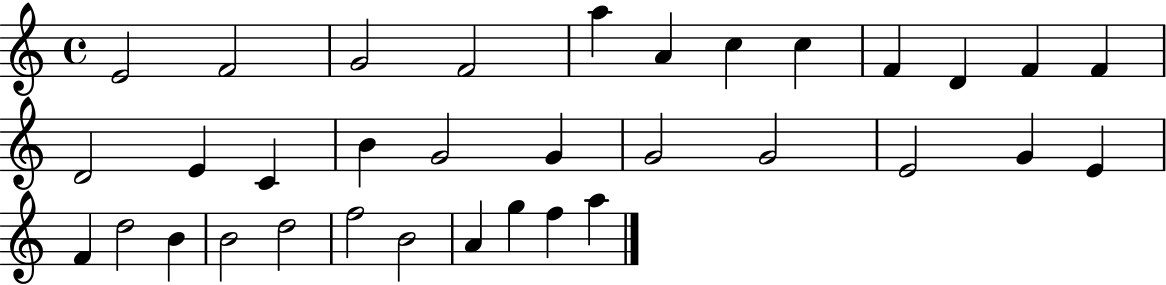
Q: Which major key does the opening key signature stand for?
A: C major